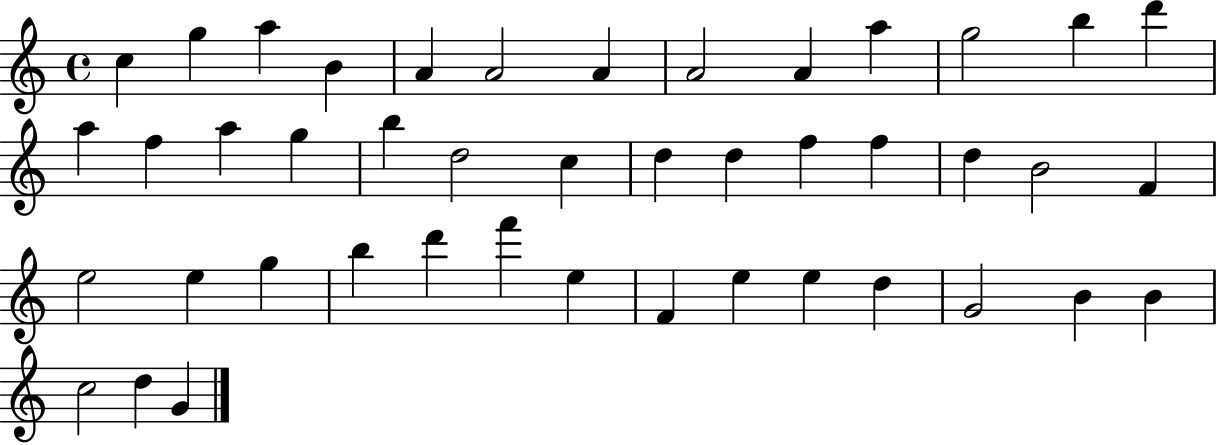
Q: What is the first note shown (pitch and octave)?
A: C5